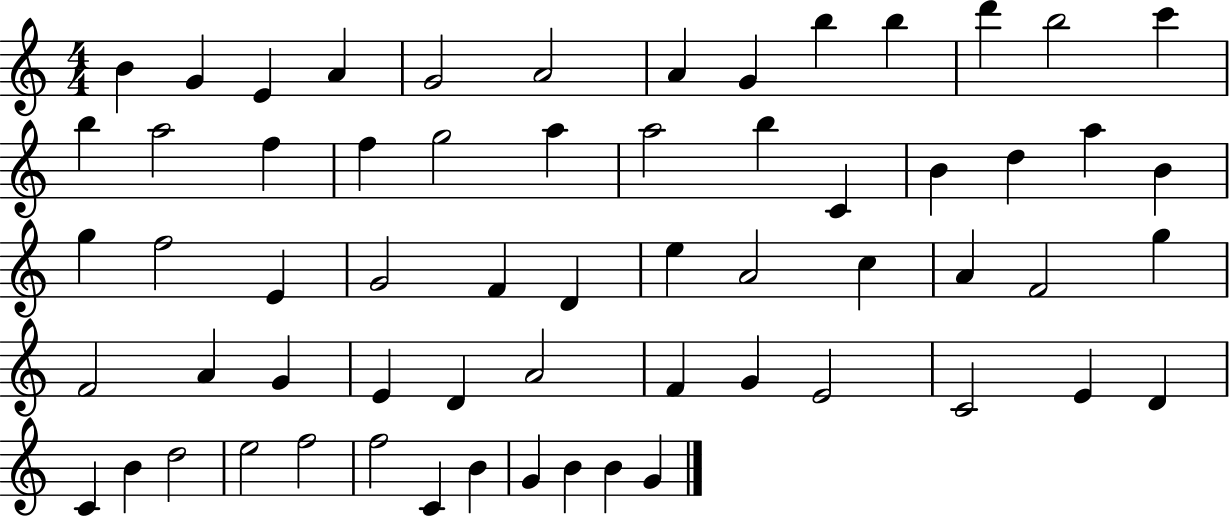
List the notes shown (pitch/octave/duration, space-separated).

B4/q G4/q E4/q A4/q G4/h A4/h A4/q G4/q B5/q B5/q D6/q B5/h C6/q B5/q A5/h F5/q F5/q G5/h A5/q A5/h B5/q C4/q B4/q D5/q A5/q B4/q G5/q F5/h E4/q G4/h F4/q D4/q E5/q A4/h C5/q A4/q F4/h G5/q F4/h A4/q G4/q E4/q D4/q A4/h F4/q G4/q E4/h C4/h E4/q D4/q C4/q B4/q D5/h E5/h F5/h F5/h C4/q B4/q G4/q B4/q B4/q G4/q